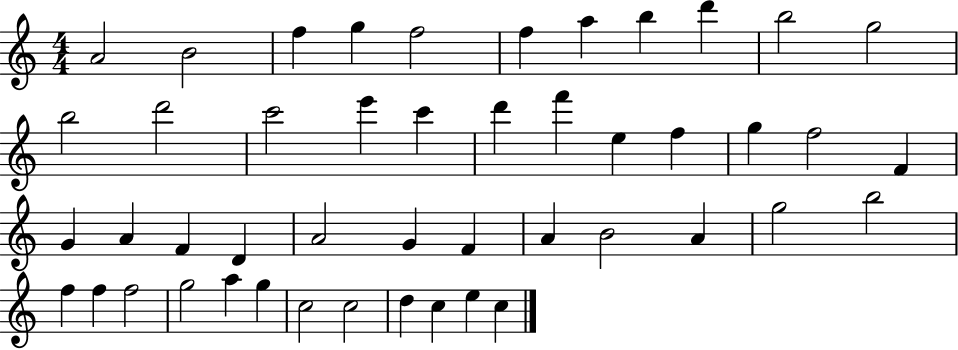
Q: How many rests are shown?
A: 0